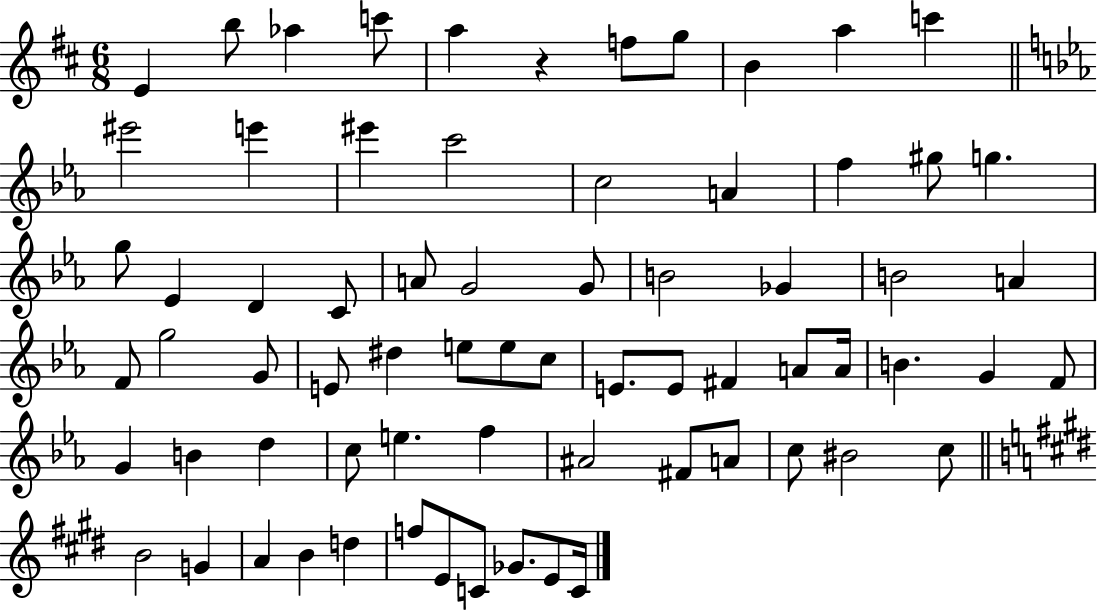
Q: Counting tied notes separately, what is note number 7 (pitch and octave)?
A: G5